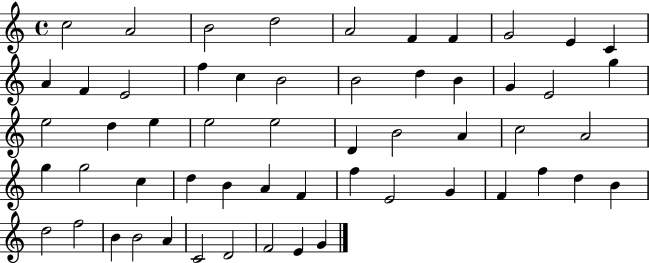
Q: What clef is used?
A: treble